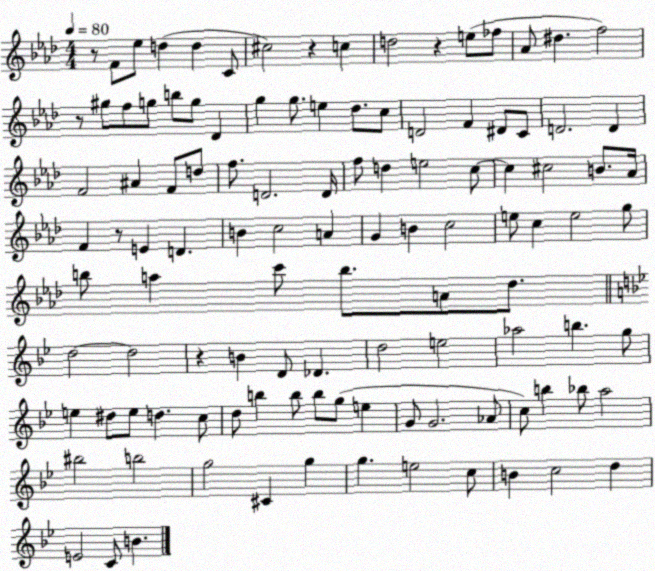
X:1
T:
M:4/4
L:1/8
Q:1/4=80
K:Ab
z F e (=d2 =d2 C | ^c4) z2 =c2 | =d4 z2 (=e _f | A ^d3 f4) |
z ^g f =g =b =g D2 | g2 g3/2 =e2 d3/2 c | =D4 F2 ^D C | =D6 =D2 |
F4 ^A2 F =d | f3/2 =D6 =D/2 | f =d2 =e4 c- | c2 ^c4 =B3/2 A/2 |
F2 z =E2 =D3 | =B2 c4 =A2 | G2 =B2 c4 | =e c2 =e4 g |
=b =a2 c' =b3/2 =A d3/2 ||
K:Bb
d4- d4 | z2 =B2 D _D3 | d4 =e4 | _a4 =b3 g |
=e2 ^d =e =d3 c | d =b2 =b =b (g =e2 | G G6 _A | c) =b2 _b a4 |
^b4 =b4 | g4 ^C2 g2 | g3 =e4 c | =B2 c4 d2 |
=E4 C =B3 |]